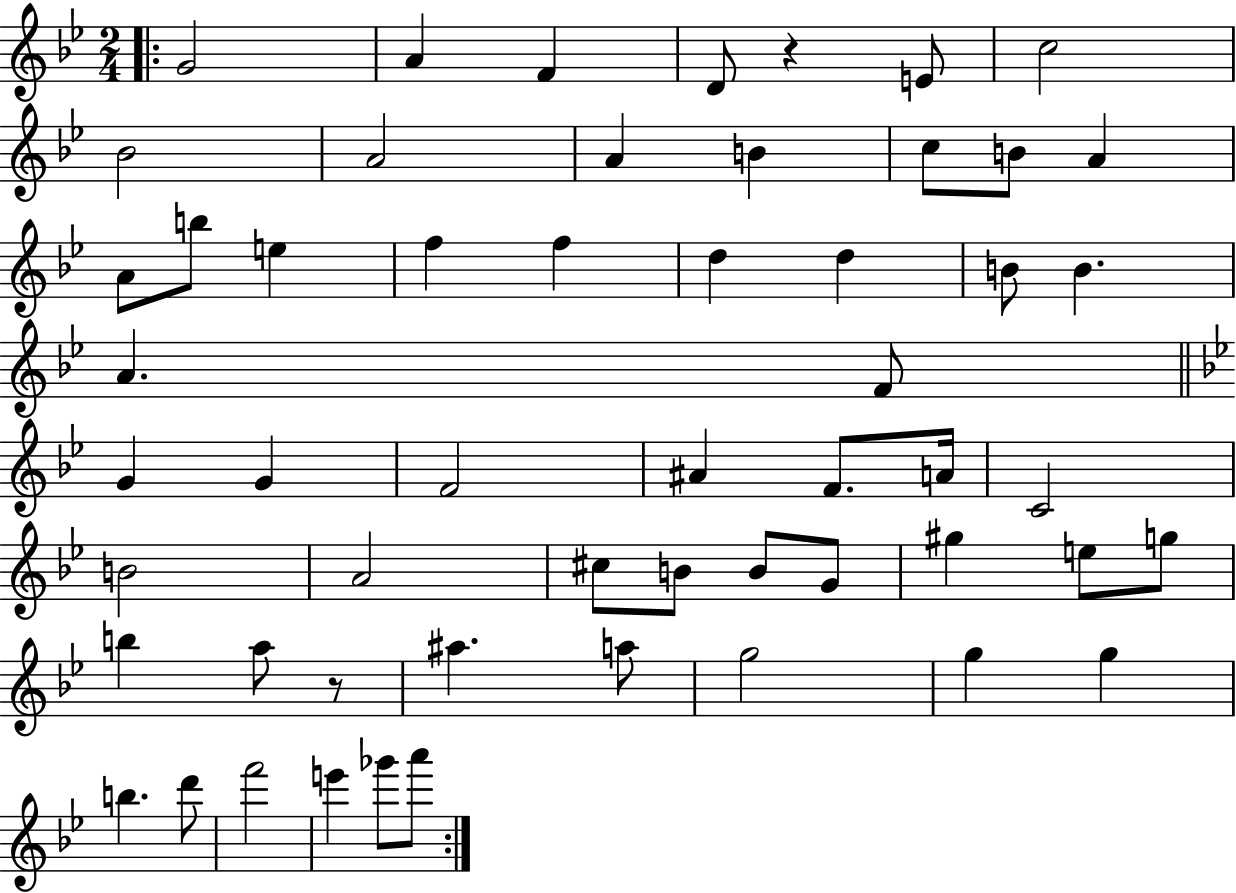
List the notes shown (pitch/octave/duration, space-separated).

G4/h A4/q F4/q D4/e R/q E4/e C5/h Bb4/h A4/h A4/q B4/q C5/e B4/e A4/q A4/e B5/e E5/q F5/q F5/q D5/q D5/q B4/e B4/q. A4/q. F4/e G4/q G4/q F4/h A#4/q F4/e. A4/s C4/h B4/h A4/h C#5/e B4/e B4/e G4/e G#5/q E5/e G5/e B5/q A5/e R/e A#5/q. A5/e G5/h G5/q G5/q B5/q. D6/e F6/h E6/q Gb6/e A6/e